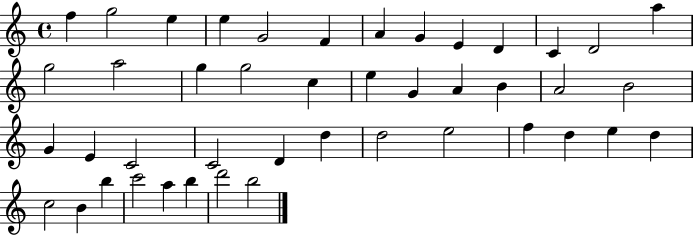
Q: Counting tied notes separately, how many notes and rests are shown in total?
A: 44